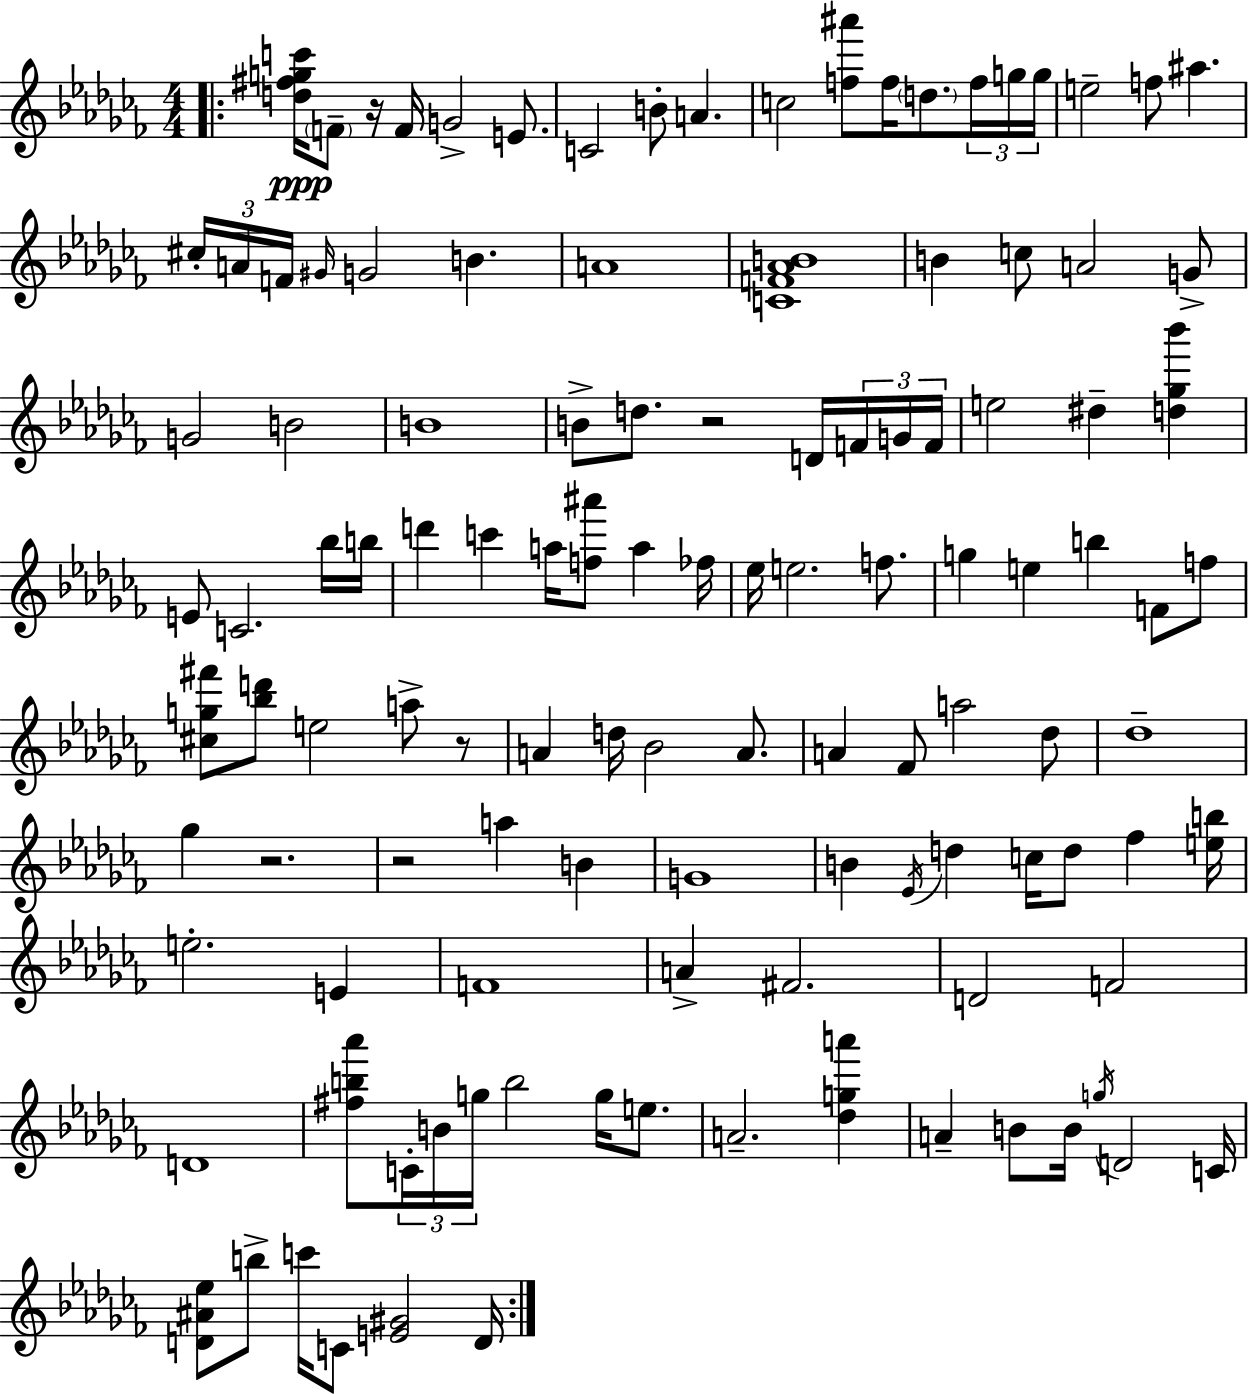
{
  \clef treble
  \numericTimeSignature
  \time 4/4
  \key aes \minor
  \repeat volta 2 { \bar ".|:" <d'' fis'' g'' c'''>16\ppp \parenthesize f'8-- r16 f'16 g'2-> e'8. | c'2 b'8-. a'4. | c''2 <f'' ais'''>8 f''16 \parenthesize d''8. \tuplet 3/2 { f''16 g''16 g''16 } | e''2-- f''8 ais''4. | \break \tuplet 3/2 { cis''16-. a'16 f'16 } \grace { gis'16 } g'2 b'4. | a'1 | <c' f' aes' b'>1 | b'4 c''8 a'2 g'8-> | \break g'2 b'2 | b'1 | b'8-> d''8. r2 d'16 \tuplet 3/2 { f'16 g'16 f'16 } | e''2 dis''4-- <d'' ges'' bes'''>4 | \break e'8 c'2. bes''16 b''16 | d'''4 c'''4 a''16 <f'' ais'''>8 a''4 fes''16 | ees''16 e''2. f''8. | g''4 e''4 b''4 f'8 f''8 | \break <cis'' g'' fis'''>8 <bes'' d'''>8 e''2 a''8-> r8 | a'4 d''16 bes'2 a'8. | a'4 fes'8 a''2 des''8 | des''1-- | \break ges''4 r2. | r2 a''4 b'4 | g'1 | b'4 \acciaccatura { ees'16 } d''4 c''16 d''8 fes''4 <e'' b''>16 | \break e''2.-. e'4 | f'1 | a'4-> fis'2. | d'2 f'2 | \break d'1 | <fis'' b'' aes'''>8 \tuplet 3/2 { c'16-. b'16 g''16 } b''2 g''16 e''8. | a'2.-- <des'' g'' a'''>4 | a'4-- b'8 b'16 \acciaccatura { g''16 } d'2 c'16 | \break <d' ais' ees''>8 b''8-> c'''16 c'8 <e' gis'>2 d'16 | }
}